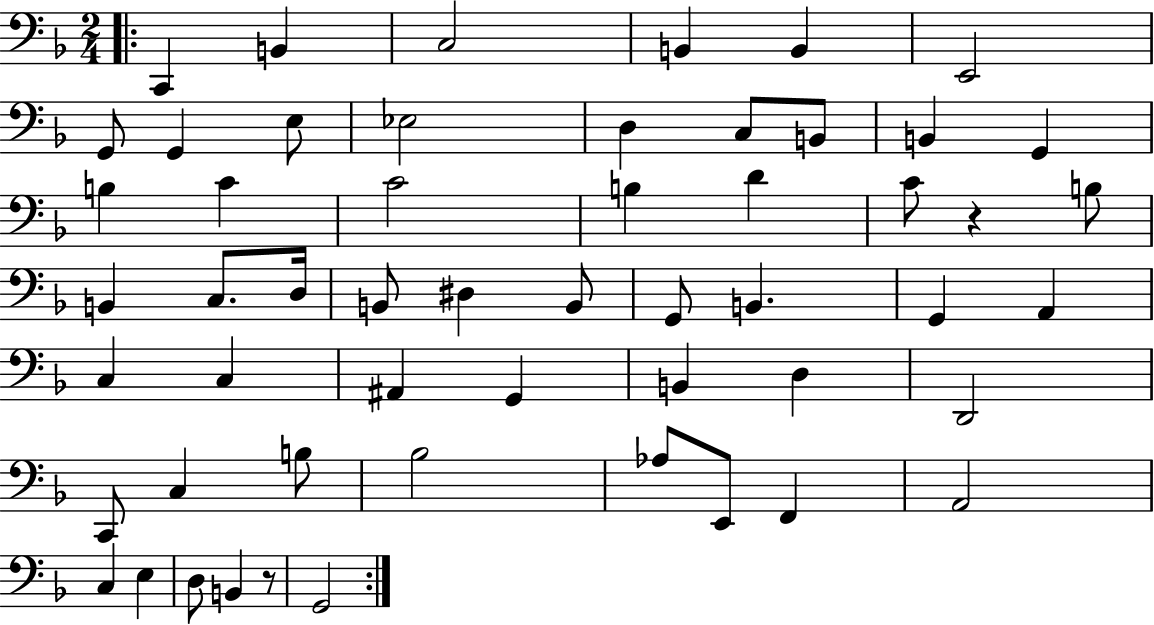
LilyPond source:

{
  \clef bass
  \numericTimeSignature
  \time 2/4
  \key f \major
  \repeat volta 2 { \bar ".|:" c,4 b,4 | c2 | b,4 b,4 | e,2 | \break g,8 g,4 e8 | ees2 | d4 c8 b,8 | b,4 g,4 | \break b4 c'4 | c'2 | b4 d'4 | c'8 r4 b8 | \break b,4 c8. d16 | b,8 dis4 b,8 | g,8 b,4. | g,4 a,4 | \break c4 c4 | ais,4 g,4 | b,4 d4 | d,2 | \break c,8 c4 b8 | bes2 | aes8 e,8 f,4 | a,2 | \break c4 e4 | d8 b,4 r8 | g,2 | }
}